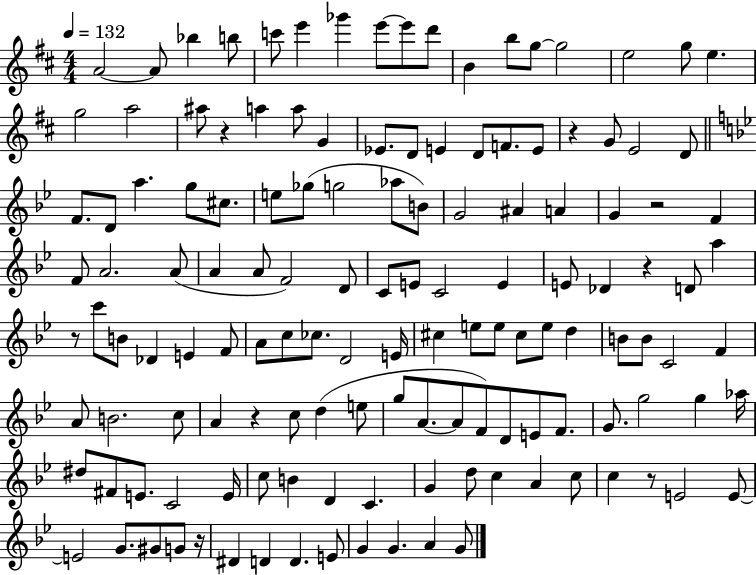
X:1
T:
M:4/4
L:1/8
Q:1/4=132
K:D
A4- A _b2 =b | =c' e'2 _g'2 e'- e' d' | B2 b g- g4 | e4 g e3 |
g4 a4 | ^a z2 =a2 =a G2 | _E3/2 D =E2 D =F3/2 =E | z2 G E4 D ||
K:Bb
F3/2 D a3 g ^c3/2 | =e (_g =g4 _a =B) | G4 ^A2 =A2 | G2 z4 F2 |
F A6 (A | A2 A F4) D | C =E C4 =E2 | =E _D2 z2 =D a2 |
z c' =B _D2 =E2 F | A c _c3/2 D4 =E/2 | ^c2 =e =e ^c =e d2 | =B =B C4 F2 |
A =B6 c | A2 z2 c (d2 =e | g A3/2- A F) D =E F3/2 | G3/2 g4 g2 _a/2 |
^d ^F =E3/2 C4 =E/2 | c =B2 D2 C3 | G2 d c2 A2 c | c2 z =E4 =E- |
=E4 G3/2 ^G =G z/2 | ^D2 =D2 =D3 =E | G2 G3 A2 G |]